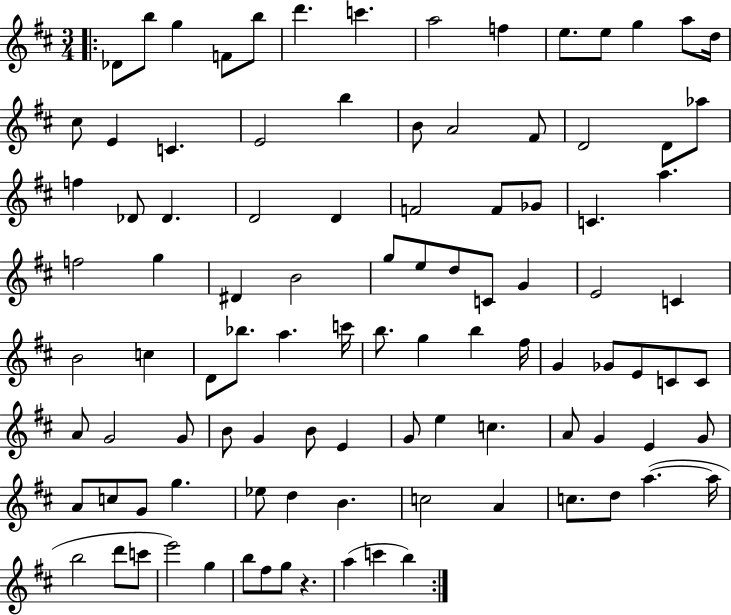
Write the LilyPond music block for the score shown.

{
  \clef treble
  \numericTimeSignature
  \time 3/4
  \key d \major
  \repeat volta 2 { \bar ".|:" des'8 b''8 g''4 f'8 b''8 | d'''4. c'''4. | a''2 f''4 | e''8. e''8 g''4 a''8 d''16 | \break cis''8 e'4 c'4. | e'2 b''4 | b'8 a'2 fis'8 | d'2 d'8 aes''8 | \break f''4 des'8 des'4. | d'2 d'4 | f'2 f'8 ges'8 | c'4. a''4. | \break f''2 g''4 | dis'4 b'2 | g''8 e''8 d''8 c'8 g'4 | e'2 c'4 | \break b'2 c''4 | d'8 bes''8. a''4. c'''16 | b''8. g''4 b''4 fis''16 | g'4 ges'8 e'8 c'8 c'8 | \break a'8 g'2 g'8 | b'8 g'4 b'8 e'4 | g'8 e''4 c''4. | a'8 g'4 e'4 g'8 | \break a'8 c''8 g'8 g''4. | ees''8 d''4 b'4. | c''2 a'4 | c''8. d''8 a''4.~( a''16 | \break b''2 d'''8 c'''8 | e'''2) g''4 | b''8 fis''8 g''8 r4. | a''4( c'''4 b''4) | \break }
}